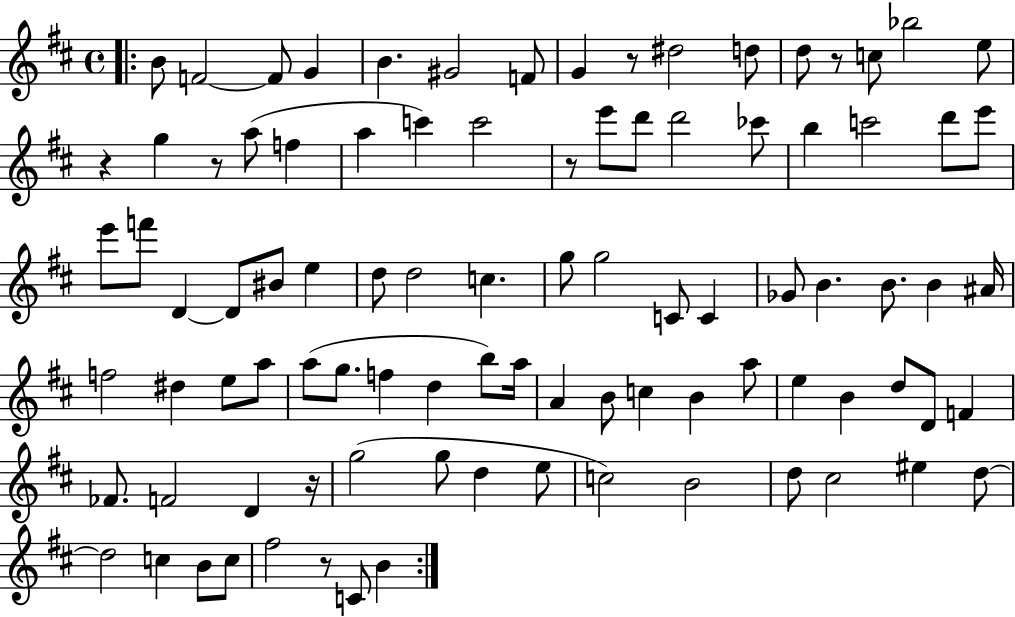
X:1
T:
M:C
L:1/8
K:D
|: B =F4- =F G2 | B3 ^G4 =F | G2 z ^d4 =d | d z =c _b4 e |
z2 g2 z (a =f2 | a2 =c'2) =c'4 | z e' d' d'4 _c' | b2 =c'4 d' e' |
e' =f' D2- D ^B e2 | d d4 =c3 | g g4 =C =C2 | _G B3 B3/2 B2 ^A/2 |
=f4 ^d2 e a | (a g3/2 =f2 d2 b) a/2 | A2 B =c2 B2 a | e2 B2 d D =F2 |
_F3/2 =F4 D2 z/2 | (g4 g d2 e | =c4) B4 | d c4 ^e2 d- |
d4 =c2 B =c | f4 z =C B2 :|